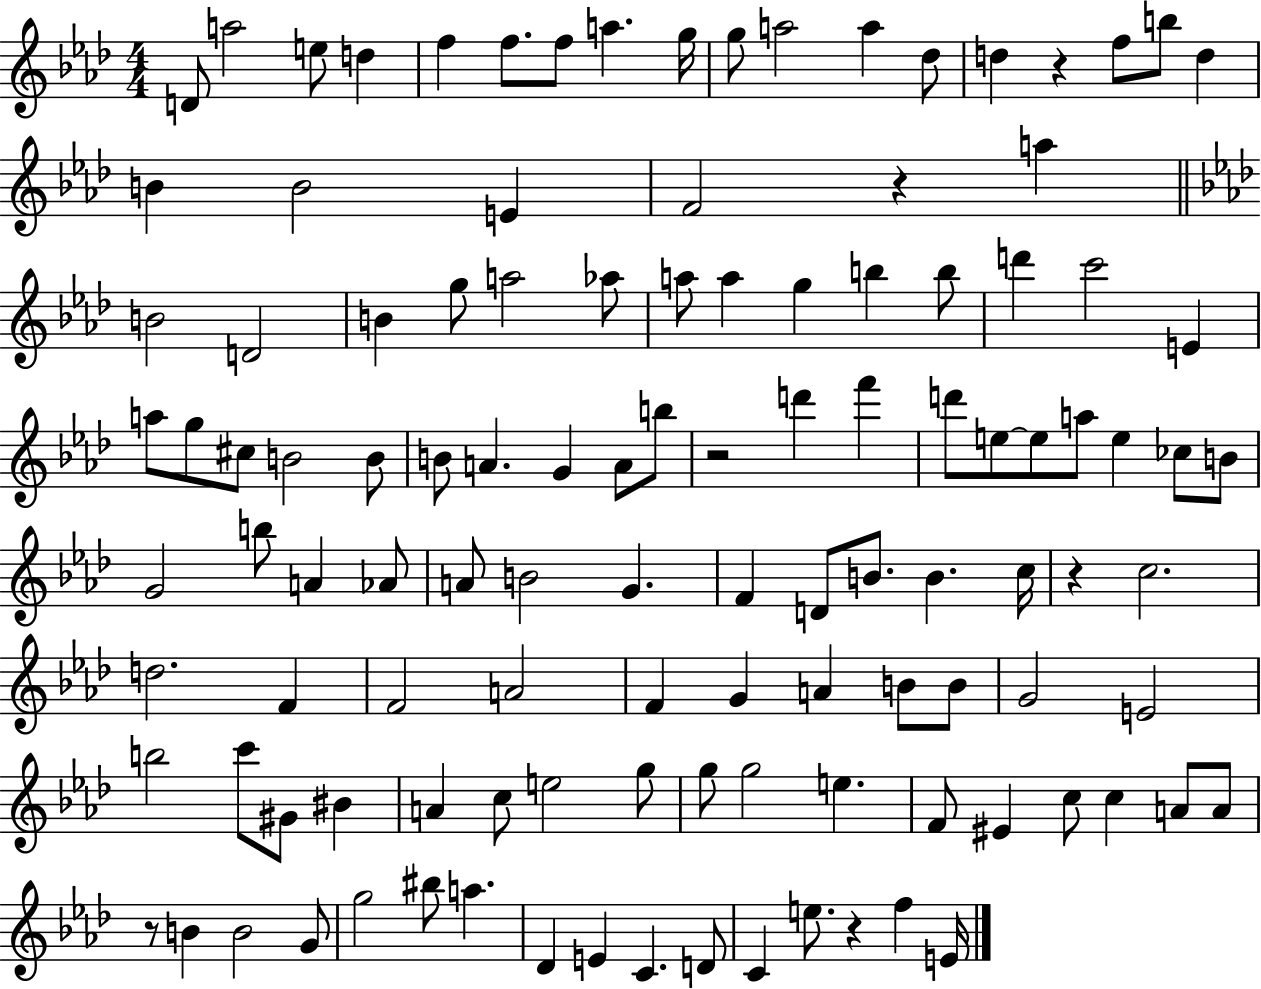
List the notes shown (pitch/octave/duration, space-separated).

D4/e A5/h E5/e D5/q F5/q F5/e. F5/e A5/q. G5/s G5/e A5/h A5/q Db5/e D5/q R/q F5/e B5/e D5/q B4/q B4/h E4/q F4/h R/q A5/q B4/h D4/h B4/q G5/e A5/h Ab5/e A5/e A5/q G5/q B5/q B5/e D6/q C6/h E4/q A5/e G5/e C#5/e B4/h B4/e B4/e A4/q. G4/q A4/e B5/e R/h D6/q F6/q D6/e E5/e E5/e A5/e E5/q Cb5/e B4/e G4/h B5/e A4/q Ab4/e A4/e B4/h G4/q. F4/q D4/e B4/e. B4/q. C5/s R/q C5/h. D5/h. F4/q F4/h A4/h F4/q G4/q A4/q B4/e B4/e G4/h E4/h B5/h C6/e G#4/e B#4/q A4/q C5/e E5/h G5/e G5/e G5/h E5/q. F4/e E#4/q C5/e C5/q A4/e A4/e R/e B4/q B4/h G4/e G5/h B#5/e A5/q. Db4/q E4/q C4/q. D4/e C4/q E5/e. R/q F5/q E4/s